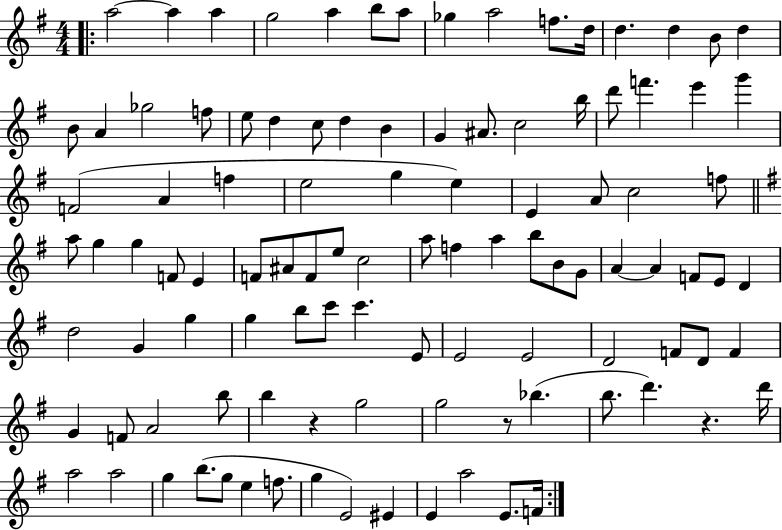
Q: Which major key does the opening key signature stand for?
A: G major